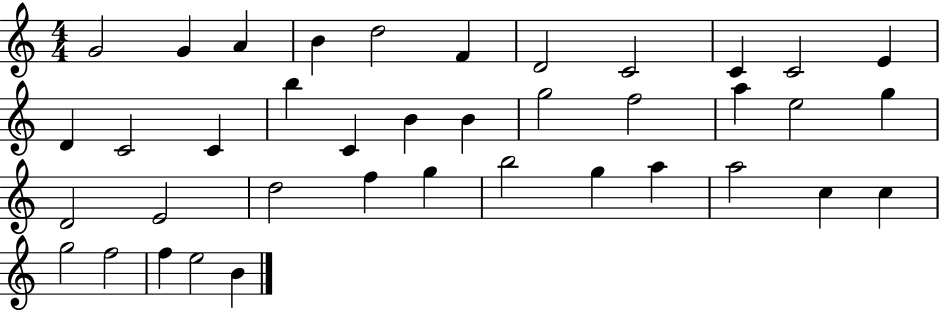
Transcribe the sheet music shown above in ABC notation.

X:1
T:
M:4/4
L:1/8
K:C
G4 G2 A2 | B2 d4 F2 | D4 C4 | C2 C4 E2 |
D2 C4 C2 | b2 C2 B2 B2 | g4 f4 | a2 e4 g2 |
D4 E4 | d4 f2 g2 | b4 g2 a2 | a4 c2 c2 |
g4 f4 | f2 e4 B2 |]